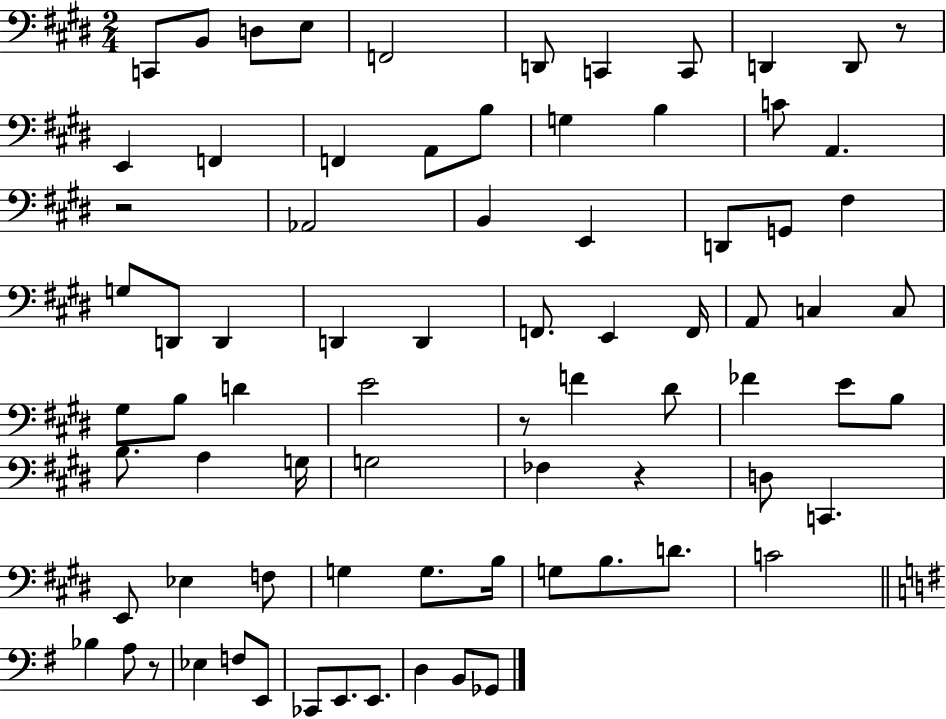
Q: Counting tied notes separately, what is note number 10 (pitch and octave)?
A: D2